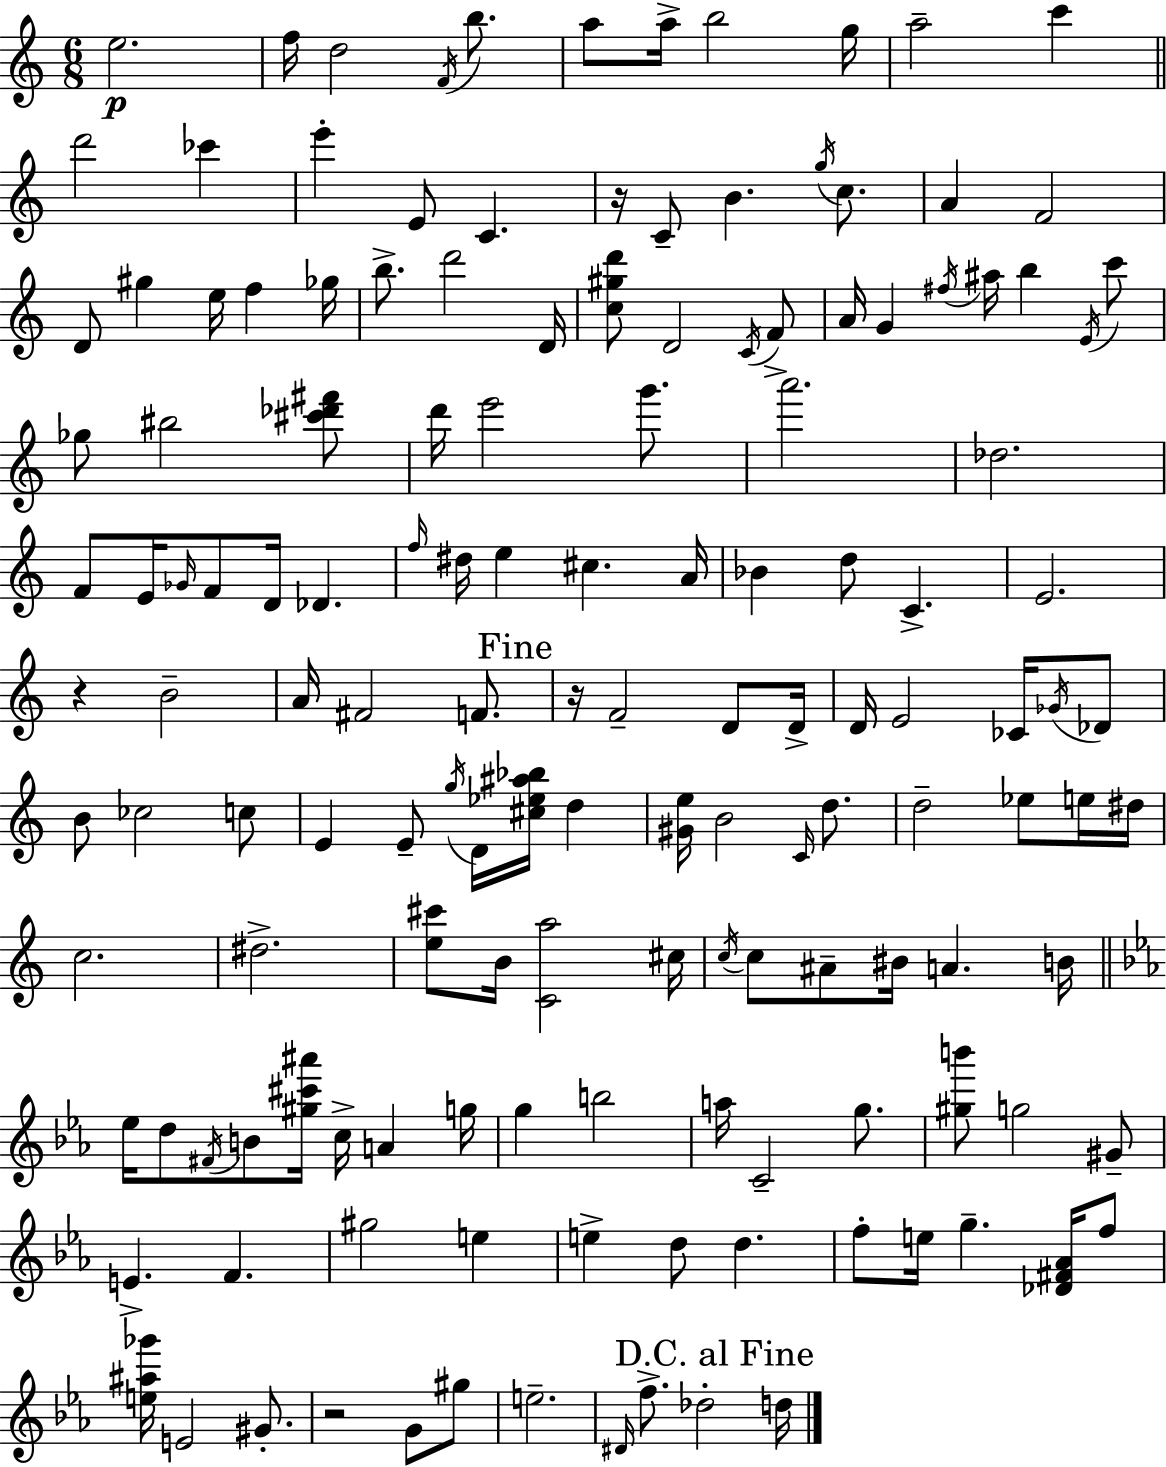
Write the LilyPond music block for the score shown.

{
  \clef treble
  \numericTimeSignature
  \time 6/8
  \key c \major
  e''2.\p | f''16 d''2 \acciaccatura { f'16 } b''8. | a''8 a''16-> b''2 g''16 | a''2-- c'''4 | \break \bar "||" \break \key c \major d'''2 ces'''4 | e'''4-. e'8 c'4. | r16 c'8-- b'4. \acciaccatura { g''16 } c''8. | a'4 f'2 | \break d'8 gis''4 e''16 f''4 ges''16 | b''8.-> d'''2 d'16 | <c'' gis'' d'''>8 d'2 \acciaccatura { c'16 } f'8-> | a'16 g'4 \acciaccatura { fis''16 } ais''16 b''4 \acciaccatura { e'16 } c'''8 | \break ges''8 bis''2 <cis''' des''' fis'''>8 | d'''16 e'''2 g'''8. | a'''2. | des''2. | \break f'8 e'16 \grace { ges'16 } f'8 d'16 des'4. | \grace { f''16 } dis''16 e''4 cis''4. a'16 | bes'4 d''8 c'4.-> | e'2. | \break r4 b'2-- | a'16 fis'2 f'8. | \once \override Score.RehearsalMark.break-visibility = #begin-of-line-invisible \once \override Score.RehearsalMark.self-alignment-X = #RIGHT \mark "Fine" r16 f'2-- d'8 d'16-> | d'16 e'2 ces'16 \acciaccatura { ges'16 } des'8 | \break b'8 ces''2 c''8 | e'4 e'8-- \acciaccatura { g''16 } d'16 <cis'' ees'' ais'' bes''>16 d''4 | <gis' e''>16 b'2 \grace { c'16 } d''8. | d''2-- ees''8 e''16 dis''16 | \break c''2. | dis''2.-> | <e'' cis'''>8 b'16 <c' a''>2 cis''16 | \acciaccatura { c''16 } c''8 ais'8-- bis'16 a'4. b'16 | \break \bar "||" \break \key c \minor ees''16 d''8 \acciaccatura { fis'16 } b'8 <gis'' cis''' ais'''>16 c''16-> a'4 g''16 | g''4 b''2 | a''16 c'2-- g''8. | <gis'' b'''>8 g''2 gis'8-- | \break e'4.-> f'4. | gis''2 e''4 | e''4-> d''8 d''4. | f''8-. e''16 g''4.-- <des' fis' aes'>16 f''8 | \break <e'' ais'' ges'''>16 e'2 gis'8.-. | r2 g'8 gis''8 | e''2.-- | \grace { dis'16 } f''8.-> des''2-. d''16 | \break \once \override Score.RehearsalMark.break-visibility = #begin-of-line-invisible \once \override Score.RehearsalMark.self-alignment-X = #RIGHT \mark "D.C. al Fine" \bar "|."
}